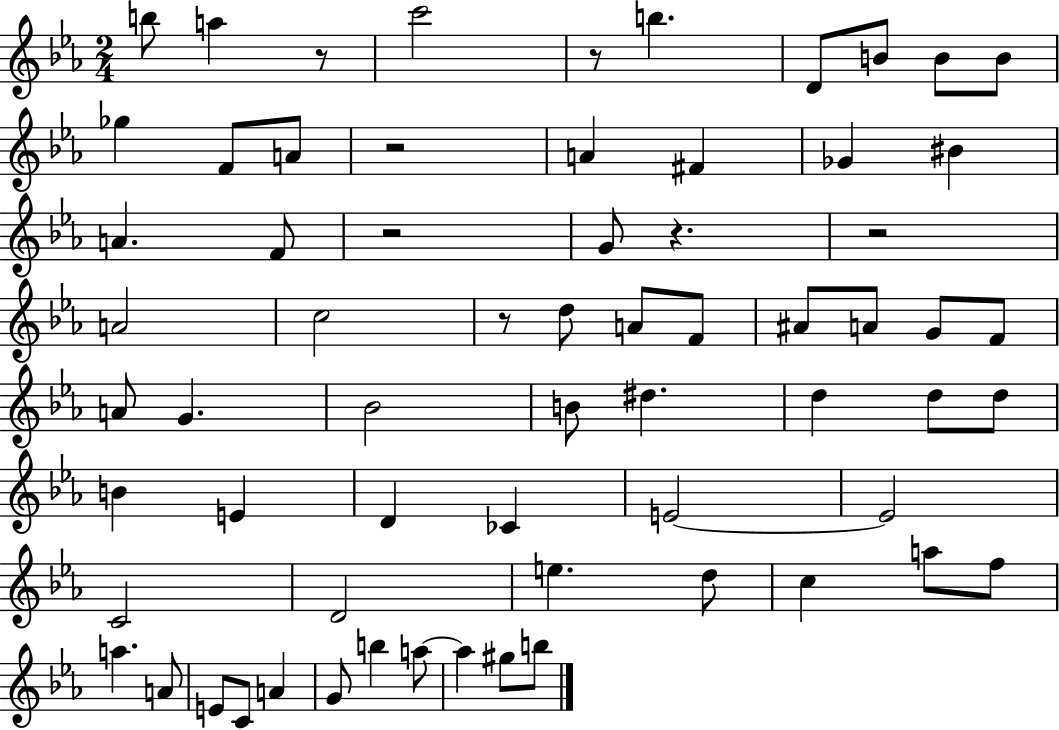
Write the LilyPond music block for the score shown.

{
  \clef treble
  \numericTimeSignature
  \time 2/4
  \key ees \major
  b''8 a''4 r8 | c'''2 | r8 b''4. | d'8 b'8 b'8 b'8 | \break ges''4 f'8 a'8 | r2 | a'4 fis'4 | ges'4 bis'4 | \break a'4. f'8 | r2 | g'8 r4. | r2 | \break a'2 | c''2 | r8 d''8 a'8 f'8 | ais'8 a'8 g'8 f'8 | \break a'8 g'4. | bes'2 | b'8 dis''4. | d''4 d''8 d''8 | \break b'4 e'4 | d'4 ces'4 | e'2~ | e'2 | \break c'2 | d'2 | e''4. d''8 | c''4 a''8 f''8 | \break a''4. a'8 | e'8 c'8 a'4 | g'8 b''4 a''8~ | a''4 gis''8 b''8 | \break \bar "|."
}